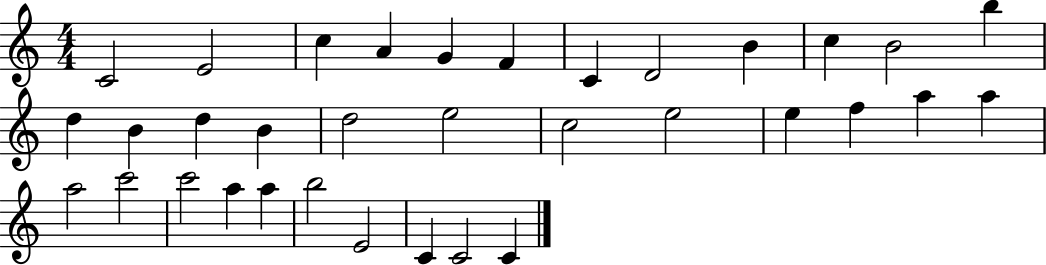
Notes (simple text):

C4/h E4/h C5/q A4/q G4/q F4/q C4/q D4/h B4/q C5/q B4/h B5/q D5/q B4/q D5/q B4/q D5/h E5/h C5/h E5/h E5/q F5/q A5/q A5/q A5/h C6/h C6/h A5/q A5/q B5/h E4/h C4/q C4/h C4/q